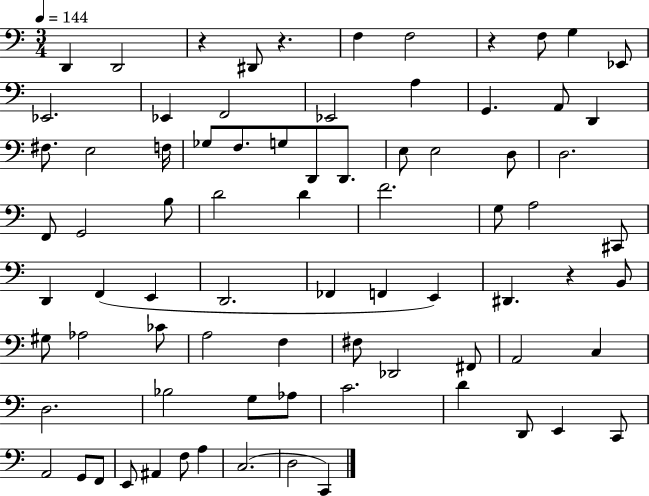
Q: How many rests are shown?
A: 4